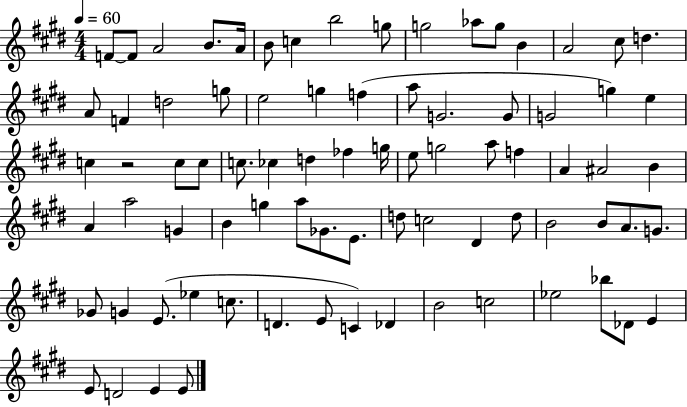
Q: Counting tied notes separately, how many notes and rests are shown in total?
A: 80